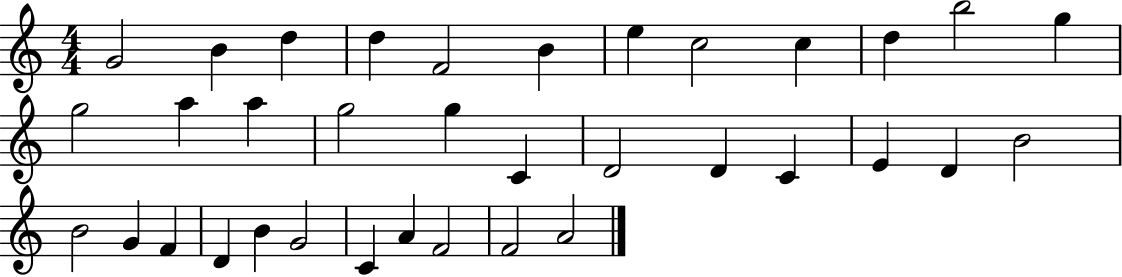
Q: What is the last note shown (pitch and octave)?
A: A4